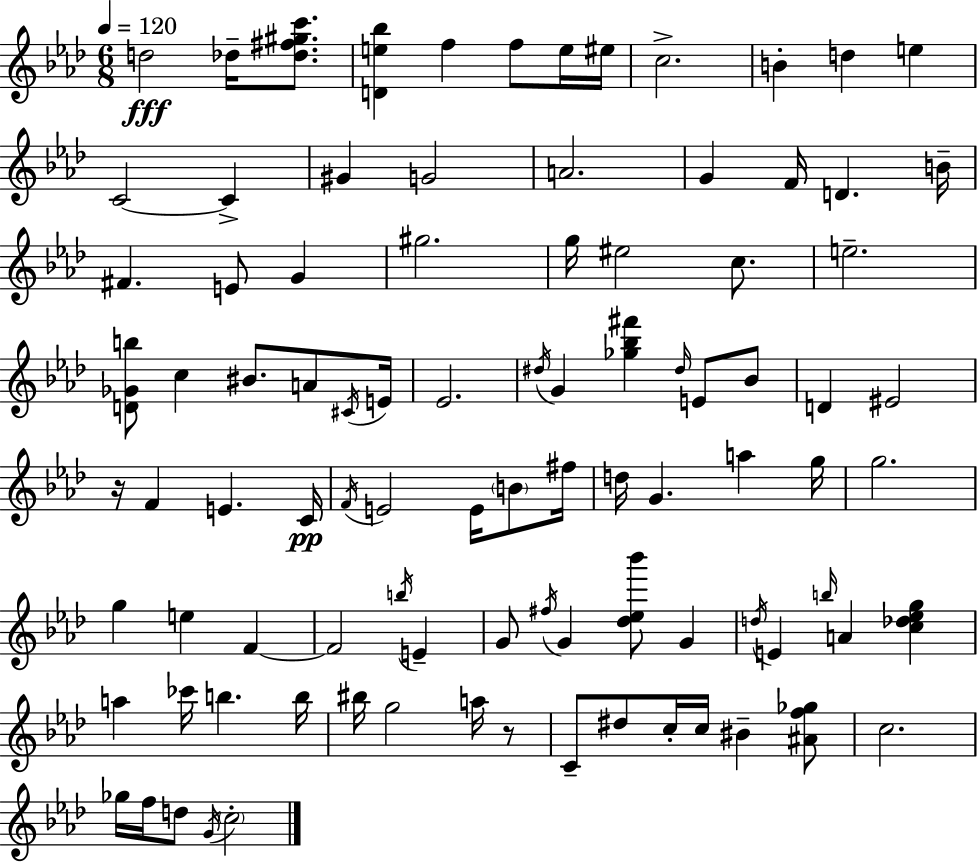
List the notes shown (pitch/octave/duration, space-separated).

D5/h Db5/s [Db5,F#5,G#5,C6]/e. [D4,E5,Bb5]/q F5/q F5/e E5/s E#5/s C5/h. B4/q D5/q E5/q C4/h C4/q G#4/q G4/h A4/h. G4/q F4/s D4/q. B4/s F#4/q. E4/e G4/q G#5/h. G5/s E#5/h C5/e. E5/h. [D4,Gb4,B5]/e C5/q B#4/e. A4/e {C#4/s} E4/s Eb4/h. {D#5/s} G4/q [Gb5,Bb5,F#6]/q {D#5/s} E4/e Bb4/e D4/q E#4/h R/s F4/q E4/q. C4/s {F4/s} E4/h E4/s B4/e F#5/s D5/s G4/q. A5/q G5/s G5/h. G5/q E5/q F4/q F4/h {B5/s} E4/q G4/e {F#5/s} G4/q [Db5,Eb5,Bb6]/e G4/q {D5/s} E4/q {B5/s} A4/q [C5,Db5,Eb5,G5]/q A5/q Cb6/s B5/q. B5/s B#5/s G5/h A5/s R/e C4/e D#5/e C5/s C5/s B#4/q [A#4,F5,Gb5]/e C5/h. Gb5/s F5/s D5/e {G4/s} C5/h